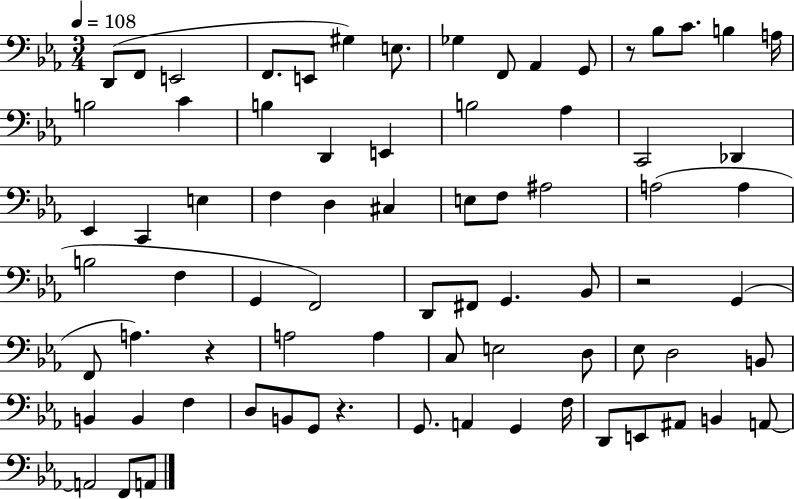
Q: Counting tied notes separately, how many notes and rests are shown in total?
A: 76